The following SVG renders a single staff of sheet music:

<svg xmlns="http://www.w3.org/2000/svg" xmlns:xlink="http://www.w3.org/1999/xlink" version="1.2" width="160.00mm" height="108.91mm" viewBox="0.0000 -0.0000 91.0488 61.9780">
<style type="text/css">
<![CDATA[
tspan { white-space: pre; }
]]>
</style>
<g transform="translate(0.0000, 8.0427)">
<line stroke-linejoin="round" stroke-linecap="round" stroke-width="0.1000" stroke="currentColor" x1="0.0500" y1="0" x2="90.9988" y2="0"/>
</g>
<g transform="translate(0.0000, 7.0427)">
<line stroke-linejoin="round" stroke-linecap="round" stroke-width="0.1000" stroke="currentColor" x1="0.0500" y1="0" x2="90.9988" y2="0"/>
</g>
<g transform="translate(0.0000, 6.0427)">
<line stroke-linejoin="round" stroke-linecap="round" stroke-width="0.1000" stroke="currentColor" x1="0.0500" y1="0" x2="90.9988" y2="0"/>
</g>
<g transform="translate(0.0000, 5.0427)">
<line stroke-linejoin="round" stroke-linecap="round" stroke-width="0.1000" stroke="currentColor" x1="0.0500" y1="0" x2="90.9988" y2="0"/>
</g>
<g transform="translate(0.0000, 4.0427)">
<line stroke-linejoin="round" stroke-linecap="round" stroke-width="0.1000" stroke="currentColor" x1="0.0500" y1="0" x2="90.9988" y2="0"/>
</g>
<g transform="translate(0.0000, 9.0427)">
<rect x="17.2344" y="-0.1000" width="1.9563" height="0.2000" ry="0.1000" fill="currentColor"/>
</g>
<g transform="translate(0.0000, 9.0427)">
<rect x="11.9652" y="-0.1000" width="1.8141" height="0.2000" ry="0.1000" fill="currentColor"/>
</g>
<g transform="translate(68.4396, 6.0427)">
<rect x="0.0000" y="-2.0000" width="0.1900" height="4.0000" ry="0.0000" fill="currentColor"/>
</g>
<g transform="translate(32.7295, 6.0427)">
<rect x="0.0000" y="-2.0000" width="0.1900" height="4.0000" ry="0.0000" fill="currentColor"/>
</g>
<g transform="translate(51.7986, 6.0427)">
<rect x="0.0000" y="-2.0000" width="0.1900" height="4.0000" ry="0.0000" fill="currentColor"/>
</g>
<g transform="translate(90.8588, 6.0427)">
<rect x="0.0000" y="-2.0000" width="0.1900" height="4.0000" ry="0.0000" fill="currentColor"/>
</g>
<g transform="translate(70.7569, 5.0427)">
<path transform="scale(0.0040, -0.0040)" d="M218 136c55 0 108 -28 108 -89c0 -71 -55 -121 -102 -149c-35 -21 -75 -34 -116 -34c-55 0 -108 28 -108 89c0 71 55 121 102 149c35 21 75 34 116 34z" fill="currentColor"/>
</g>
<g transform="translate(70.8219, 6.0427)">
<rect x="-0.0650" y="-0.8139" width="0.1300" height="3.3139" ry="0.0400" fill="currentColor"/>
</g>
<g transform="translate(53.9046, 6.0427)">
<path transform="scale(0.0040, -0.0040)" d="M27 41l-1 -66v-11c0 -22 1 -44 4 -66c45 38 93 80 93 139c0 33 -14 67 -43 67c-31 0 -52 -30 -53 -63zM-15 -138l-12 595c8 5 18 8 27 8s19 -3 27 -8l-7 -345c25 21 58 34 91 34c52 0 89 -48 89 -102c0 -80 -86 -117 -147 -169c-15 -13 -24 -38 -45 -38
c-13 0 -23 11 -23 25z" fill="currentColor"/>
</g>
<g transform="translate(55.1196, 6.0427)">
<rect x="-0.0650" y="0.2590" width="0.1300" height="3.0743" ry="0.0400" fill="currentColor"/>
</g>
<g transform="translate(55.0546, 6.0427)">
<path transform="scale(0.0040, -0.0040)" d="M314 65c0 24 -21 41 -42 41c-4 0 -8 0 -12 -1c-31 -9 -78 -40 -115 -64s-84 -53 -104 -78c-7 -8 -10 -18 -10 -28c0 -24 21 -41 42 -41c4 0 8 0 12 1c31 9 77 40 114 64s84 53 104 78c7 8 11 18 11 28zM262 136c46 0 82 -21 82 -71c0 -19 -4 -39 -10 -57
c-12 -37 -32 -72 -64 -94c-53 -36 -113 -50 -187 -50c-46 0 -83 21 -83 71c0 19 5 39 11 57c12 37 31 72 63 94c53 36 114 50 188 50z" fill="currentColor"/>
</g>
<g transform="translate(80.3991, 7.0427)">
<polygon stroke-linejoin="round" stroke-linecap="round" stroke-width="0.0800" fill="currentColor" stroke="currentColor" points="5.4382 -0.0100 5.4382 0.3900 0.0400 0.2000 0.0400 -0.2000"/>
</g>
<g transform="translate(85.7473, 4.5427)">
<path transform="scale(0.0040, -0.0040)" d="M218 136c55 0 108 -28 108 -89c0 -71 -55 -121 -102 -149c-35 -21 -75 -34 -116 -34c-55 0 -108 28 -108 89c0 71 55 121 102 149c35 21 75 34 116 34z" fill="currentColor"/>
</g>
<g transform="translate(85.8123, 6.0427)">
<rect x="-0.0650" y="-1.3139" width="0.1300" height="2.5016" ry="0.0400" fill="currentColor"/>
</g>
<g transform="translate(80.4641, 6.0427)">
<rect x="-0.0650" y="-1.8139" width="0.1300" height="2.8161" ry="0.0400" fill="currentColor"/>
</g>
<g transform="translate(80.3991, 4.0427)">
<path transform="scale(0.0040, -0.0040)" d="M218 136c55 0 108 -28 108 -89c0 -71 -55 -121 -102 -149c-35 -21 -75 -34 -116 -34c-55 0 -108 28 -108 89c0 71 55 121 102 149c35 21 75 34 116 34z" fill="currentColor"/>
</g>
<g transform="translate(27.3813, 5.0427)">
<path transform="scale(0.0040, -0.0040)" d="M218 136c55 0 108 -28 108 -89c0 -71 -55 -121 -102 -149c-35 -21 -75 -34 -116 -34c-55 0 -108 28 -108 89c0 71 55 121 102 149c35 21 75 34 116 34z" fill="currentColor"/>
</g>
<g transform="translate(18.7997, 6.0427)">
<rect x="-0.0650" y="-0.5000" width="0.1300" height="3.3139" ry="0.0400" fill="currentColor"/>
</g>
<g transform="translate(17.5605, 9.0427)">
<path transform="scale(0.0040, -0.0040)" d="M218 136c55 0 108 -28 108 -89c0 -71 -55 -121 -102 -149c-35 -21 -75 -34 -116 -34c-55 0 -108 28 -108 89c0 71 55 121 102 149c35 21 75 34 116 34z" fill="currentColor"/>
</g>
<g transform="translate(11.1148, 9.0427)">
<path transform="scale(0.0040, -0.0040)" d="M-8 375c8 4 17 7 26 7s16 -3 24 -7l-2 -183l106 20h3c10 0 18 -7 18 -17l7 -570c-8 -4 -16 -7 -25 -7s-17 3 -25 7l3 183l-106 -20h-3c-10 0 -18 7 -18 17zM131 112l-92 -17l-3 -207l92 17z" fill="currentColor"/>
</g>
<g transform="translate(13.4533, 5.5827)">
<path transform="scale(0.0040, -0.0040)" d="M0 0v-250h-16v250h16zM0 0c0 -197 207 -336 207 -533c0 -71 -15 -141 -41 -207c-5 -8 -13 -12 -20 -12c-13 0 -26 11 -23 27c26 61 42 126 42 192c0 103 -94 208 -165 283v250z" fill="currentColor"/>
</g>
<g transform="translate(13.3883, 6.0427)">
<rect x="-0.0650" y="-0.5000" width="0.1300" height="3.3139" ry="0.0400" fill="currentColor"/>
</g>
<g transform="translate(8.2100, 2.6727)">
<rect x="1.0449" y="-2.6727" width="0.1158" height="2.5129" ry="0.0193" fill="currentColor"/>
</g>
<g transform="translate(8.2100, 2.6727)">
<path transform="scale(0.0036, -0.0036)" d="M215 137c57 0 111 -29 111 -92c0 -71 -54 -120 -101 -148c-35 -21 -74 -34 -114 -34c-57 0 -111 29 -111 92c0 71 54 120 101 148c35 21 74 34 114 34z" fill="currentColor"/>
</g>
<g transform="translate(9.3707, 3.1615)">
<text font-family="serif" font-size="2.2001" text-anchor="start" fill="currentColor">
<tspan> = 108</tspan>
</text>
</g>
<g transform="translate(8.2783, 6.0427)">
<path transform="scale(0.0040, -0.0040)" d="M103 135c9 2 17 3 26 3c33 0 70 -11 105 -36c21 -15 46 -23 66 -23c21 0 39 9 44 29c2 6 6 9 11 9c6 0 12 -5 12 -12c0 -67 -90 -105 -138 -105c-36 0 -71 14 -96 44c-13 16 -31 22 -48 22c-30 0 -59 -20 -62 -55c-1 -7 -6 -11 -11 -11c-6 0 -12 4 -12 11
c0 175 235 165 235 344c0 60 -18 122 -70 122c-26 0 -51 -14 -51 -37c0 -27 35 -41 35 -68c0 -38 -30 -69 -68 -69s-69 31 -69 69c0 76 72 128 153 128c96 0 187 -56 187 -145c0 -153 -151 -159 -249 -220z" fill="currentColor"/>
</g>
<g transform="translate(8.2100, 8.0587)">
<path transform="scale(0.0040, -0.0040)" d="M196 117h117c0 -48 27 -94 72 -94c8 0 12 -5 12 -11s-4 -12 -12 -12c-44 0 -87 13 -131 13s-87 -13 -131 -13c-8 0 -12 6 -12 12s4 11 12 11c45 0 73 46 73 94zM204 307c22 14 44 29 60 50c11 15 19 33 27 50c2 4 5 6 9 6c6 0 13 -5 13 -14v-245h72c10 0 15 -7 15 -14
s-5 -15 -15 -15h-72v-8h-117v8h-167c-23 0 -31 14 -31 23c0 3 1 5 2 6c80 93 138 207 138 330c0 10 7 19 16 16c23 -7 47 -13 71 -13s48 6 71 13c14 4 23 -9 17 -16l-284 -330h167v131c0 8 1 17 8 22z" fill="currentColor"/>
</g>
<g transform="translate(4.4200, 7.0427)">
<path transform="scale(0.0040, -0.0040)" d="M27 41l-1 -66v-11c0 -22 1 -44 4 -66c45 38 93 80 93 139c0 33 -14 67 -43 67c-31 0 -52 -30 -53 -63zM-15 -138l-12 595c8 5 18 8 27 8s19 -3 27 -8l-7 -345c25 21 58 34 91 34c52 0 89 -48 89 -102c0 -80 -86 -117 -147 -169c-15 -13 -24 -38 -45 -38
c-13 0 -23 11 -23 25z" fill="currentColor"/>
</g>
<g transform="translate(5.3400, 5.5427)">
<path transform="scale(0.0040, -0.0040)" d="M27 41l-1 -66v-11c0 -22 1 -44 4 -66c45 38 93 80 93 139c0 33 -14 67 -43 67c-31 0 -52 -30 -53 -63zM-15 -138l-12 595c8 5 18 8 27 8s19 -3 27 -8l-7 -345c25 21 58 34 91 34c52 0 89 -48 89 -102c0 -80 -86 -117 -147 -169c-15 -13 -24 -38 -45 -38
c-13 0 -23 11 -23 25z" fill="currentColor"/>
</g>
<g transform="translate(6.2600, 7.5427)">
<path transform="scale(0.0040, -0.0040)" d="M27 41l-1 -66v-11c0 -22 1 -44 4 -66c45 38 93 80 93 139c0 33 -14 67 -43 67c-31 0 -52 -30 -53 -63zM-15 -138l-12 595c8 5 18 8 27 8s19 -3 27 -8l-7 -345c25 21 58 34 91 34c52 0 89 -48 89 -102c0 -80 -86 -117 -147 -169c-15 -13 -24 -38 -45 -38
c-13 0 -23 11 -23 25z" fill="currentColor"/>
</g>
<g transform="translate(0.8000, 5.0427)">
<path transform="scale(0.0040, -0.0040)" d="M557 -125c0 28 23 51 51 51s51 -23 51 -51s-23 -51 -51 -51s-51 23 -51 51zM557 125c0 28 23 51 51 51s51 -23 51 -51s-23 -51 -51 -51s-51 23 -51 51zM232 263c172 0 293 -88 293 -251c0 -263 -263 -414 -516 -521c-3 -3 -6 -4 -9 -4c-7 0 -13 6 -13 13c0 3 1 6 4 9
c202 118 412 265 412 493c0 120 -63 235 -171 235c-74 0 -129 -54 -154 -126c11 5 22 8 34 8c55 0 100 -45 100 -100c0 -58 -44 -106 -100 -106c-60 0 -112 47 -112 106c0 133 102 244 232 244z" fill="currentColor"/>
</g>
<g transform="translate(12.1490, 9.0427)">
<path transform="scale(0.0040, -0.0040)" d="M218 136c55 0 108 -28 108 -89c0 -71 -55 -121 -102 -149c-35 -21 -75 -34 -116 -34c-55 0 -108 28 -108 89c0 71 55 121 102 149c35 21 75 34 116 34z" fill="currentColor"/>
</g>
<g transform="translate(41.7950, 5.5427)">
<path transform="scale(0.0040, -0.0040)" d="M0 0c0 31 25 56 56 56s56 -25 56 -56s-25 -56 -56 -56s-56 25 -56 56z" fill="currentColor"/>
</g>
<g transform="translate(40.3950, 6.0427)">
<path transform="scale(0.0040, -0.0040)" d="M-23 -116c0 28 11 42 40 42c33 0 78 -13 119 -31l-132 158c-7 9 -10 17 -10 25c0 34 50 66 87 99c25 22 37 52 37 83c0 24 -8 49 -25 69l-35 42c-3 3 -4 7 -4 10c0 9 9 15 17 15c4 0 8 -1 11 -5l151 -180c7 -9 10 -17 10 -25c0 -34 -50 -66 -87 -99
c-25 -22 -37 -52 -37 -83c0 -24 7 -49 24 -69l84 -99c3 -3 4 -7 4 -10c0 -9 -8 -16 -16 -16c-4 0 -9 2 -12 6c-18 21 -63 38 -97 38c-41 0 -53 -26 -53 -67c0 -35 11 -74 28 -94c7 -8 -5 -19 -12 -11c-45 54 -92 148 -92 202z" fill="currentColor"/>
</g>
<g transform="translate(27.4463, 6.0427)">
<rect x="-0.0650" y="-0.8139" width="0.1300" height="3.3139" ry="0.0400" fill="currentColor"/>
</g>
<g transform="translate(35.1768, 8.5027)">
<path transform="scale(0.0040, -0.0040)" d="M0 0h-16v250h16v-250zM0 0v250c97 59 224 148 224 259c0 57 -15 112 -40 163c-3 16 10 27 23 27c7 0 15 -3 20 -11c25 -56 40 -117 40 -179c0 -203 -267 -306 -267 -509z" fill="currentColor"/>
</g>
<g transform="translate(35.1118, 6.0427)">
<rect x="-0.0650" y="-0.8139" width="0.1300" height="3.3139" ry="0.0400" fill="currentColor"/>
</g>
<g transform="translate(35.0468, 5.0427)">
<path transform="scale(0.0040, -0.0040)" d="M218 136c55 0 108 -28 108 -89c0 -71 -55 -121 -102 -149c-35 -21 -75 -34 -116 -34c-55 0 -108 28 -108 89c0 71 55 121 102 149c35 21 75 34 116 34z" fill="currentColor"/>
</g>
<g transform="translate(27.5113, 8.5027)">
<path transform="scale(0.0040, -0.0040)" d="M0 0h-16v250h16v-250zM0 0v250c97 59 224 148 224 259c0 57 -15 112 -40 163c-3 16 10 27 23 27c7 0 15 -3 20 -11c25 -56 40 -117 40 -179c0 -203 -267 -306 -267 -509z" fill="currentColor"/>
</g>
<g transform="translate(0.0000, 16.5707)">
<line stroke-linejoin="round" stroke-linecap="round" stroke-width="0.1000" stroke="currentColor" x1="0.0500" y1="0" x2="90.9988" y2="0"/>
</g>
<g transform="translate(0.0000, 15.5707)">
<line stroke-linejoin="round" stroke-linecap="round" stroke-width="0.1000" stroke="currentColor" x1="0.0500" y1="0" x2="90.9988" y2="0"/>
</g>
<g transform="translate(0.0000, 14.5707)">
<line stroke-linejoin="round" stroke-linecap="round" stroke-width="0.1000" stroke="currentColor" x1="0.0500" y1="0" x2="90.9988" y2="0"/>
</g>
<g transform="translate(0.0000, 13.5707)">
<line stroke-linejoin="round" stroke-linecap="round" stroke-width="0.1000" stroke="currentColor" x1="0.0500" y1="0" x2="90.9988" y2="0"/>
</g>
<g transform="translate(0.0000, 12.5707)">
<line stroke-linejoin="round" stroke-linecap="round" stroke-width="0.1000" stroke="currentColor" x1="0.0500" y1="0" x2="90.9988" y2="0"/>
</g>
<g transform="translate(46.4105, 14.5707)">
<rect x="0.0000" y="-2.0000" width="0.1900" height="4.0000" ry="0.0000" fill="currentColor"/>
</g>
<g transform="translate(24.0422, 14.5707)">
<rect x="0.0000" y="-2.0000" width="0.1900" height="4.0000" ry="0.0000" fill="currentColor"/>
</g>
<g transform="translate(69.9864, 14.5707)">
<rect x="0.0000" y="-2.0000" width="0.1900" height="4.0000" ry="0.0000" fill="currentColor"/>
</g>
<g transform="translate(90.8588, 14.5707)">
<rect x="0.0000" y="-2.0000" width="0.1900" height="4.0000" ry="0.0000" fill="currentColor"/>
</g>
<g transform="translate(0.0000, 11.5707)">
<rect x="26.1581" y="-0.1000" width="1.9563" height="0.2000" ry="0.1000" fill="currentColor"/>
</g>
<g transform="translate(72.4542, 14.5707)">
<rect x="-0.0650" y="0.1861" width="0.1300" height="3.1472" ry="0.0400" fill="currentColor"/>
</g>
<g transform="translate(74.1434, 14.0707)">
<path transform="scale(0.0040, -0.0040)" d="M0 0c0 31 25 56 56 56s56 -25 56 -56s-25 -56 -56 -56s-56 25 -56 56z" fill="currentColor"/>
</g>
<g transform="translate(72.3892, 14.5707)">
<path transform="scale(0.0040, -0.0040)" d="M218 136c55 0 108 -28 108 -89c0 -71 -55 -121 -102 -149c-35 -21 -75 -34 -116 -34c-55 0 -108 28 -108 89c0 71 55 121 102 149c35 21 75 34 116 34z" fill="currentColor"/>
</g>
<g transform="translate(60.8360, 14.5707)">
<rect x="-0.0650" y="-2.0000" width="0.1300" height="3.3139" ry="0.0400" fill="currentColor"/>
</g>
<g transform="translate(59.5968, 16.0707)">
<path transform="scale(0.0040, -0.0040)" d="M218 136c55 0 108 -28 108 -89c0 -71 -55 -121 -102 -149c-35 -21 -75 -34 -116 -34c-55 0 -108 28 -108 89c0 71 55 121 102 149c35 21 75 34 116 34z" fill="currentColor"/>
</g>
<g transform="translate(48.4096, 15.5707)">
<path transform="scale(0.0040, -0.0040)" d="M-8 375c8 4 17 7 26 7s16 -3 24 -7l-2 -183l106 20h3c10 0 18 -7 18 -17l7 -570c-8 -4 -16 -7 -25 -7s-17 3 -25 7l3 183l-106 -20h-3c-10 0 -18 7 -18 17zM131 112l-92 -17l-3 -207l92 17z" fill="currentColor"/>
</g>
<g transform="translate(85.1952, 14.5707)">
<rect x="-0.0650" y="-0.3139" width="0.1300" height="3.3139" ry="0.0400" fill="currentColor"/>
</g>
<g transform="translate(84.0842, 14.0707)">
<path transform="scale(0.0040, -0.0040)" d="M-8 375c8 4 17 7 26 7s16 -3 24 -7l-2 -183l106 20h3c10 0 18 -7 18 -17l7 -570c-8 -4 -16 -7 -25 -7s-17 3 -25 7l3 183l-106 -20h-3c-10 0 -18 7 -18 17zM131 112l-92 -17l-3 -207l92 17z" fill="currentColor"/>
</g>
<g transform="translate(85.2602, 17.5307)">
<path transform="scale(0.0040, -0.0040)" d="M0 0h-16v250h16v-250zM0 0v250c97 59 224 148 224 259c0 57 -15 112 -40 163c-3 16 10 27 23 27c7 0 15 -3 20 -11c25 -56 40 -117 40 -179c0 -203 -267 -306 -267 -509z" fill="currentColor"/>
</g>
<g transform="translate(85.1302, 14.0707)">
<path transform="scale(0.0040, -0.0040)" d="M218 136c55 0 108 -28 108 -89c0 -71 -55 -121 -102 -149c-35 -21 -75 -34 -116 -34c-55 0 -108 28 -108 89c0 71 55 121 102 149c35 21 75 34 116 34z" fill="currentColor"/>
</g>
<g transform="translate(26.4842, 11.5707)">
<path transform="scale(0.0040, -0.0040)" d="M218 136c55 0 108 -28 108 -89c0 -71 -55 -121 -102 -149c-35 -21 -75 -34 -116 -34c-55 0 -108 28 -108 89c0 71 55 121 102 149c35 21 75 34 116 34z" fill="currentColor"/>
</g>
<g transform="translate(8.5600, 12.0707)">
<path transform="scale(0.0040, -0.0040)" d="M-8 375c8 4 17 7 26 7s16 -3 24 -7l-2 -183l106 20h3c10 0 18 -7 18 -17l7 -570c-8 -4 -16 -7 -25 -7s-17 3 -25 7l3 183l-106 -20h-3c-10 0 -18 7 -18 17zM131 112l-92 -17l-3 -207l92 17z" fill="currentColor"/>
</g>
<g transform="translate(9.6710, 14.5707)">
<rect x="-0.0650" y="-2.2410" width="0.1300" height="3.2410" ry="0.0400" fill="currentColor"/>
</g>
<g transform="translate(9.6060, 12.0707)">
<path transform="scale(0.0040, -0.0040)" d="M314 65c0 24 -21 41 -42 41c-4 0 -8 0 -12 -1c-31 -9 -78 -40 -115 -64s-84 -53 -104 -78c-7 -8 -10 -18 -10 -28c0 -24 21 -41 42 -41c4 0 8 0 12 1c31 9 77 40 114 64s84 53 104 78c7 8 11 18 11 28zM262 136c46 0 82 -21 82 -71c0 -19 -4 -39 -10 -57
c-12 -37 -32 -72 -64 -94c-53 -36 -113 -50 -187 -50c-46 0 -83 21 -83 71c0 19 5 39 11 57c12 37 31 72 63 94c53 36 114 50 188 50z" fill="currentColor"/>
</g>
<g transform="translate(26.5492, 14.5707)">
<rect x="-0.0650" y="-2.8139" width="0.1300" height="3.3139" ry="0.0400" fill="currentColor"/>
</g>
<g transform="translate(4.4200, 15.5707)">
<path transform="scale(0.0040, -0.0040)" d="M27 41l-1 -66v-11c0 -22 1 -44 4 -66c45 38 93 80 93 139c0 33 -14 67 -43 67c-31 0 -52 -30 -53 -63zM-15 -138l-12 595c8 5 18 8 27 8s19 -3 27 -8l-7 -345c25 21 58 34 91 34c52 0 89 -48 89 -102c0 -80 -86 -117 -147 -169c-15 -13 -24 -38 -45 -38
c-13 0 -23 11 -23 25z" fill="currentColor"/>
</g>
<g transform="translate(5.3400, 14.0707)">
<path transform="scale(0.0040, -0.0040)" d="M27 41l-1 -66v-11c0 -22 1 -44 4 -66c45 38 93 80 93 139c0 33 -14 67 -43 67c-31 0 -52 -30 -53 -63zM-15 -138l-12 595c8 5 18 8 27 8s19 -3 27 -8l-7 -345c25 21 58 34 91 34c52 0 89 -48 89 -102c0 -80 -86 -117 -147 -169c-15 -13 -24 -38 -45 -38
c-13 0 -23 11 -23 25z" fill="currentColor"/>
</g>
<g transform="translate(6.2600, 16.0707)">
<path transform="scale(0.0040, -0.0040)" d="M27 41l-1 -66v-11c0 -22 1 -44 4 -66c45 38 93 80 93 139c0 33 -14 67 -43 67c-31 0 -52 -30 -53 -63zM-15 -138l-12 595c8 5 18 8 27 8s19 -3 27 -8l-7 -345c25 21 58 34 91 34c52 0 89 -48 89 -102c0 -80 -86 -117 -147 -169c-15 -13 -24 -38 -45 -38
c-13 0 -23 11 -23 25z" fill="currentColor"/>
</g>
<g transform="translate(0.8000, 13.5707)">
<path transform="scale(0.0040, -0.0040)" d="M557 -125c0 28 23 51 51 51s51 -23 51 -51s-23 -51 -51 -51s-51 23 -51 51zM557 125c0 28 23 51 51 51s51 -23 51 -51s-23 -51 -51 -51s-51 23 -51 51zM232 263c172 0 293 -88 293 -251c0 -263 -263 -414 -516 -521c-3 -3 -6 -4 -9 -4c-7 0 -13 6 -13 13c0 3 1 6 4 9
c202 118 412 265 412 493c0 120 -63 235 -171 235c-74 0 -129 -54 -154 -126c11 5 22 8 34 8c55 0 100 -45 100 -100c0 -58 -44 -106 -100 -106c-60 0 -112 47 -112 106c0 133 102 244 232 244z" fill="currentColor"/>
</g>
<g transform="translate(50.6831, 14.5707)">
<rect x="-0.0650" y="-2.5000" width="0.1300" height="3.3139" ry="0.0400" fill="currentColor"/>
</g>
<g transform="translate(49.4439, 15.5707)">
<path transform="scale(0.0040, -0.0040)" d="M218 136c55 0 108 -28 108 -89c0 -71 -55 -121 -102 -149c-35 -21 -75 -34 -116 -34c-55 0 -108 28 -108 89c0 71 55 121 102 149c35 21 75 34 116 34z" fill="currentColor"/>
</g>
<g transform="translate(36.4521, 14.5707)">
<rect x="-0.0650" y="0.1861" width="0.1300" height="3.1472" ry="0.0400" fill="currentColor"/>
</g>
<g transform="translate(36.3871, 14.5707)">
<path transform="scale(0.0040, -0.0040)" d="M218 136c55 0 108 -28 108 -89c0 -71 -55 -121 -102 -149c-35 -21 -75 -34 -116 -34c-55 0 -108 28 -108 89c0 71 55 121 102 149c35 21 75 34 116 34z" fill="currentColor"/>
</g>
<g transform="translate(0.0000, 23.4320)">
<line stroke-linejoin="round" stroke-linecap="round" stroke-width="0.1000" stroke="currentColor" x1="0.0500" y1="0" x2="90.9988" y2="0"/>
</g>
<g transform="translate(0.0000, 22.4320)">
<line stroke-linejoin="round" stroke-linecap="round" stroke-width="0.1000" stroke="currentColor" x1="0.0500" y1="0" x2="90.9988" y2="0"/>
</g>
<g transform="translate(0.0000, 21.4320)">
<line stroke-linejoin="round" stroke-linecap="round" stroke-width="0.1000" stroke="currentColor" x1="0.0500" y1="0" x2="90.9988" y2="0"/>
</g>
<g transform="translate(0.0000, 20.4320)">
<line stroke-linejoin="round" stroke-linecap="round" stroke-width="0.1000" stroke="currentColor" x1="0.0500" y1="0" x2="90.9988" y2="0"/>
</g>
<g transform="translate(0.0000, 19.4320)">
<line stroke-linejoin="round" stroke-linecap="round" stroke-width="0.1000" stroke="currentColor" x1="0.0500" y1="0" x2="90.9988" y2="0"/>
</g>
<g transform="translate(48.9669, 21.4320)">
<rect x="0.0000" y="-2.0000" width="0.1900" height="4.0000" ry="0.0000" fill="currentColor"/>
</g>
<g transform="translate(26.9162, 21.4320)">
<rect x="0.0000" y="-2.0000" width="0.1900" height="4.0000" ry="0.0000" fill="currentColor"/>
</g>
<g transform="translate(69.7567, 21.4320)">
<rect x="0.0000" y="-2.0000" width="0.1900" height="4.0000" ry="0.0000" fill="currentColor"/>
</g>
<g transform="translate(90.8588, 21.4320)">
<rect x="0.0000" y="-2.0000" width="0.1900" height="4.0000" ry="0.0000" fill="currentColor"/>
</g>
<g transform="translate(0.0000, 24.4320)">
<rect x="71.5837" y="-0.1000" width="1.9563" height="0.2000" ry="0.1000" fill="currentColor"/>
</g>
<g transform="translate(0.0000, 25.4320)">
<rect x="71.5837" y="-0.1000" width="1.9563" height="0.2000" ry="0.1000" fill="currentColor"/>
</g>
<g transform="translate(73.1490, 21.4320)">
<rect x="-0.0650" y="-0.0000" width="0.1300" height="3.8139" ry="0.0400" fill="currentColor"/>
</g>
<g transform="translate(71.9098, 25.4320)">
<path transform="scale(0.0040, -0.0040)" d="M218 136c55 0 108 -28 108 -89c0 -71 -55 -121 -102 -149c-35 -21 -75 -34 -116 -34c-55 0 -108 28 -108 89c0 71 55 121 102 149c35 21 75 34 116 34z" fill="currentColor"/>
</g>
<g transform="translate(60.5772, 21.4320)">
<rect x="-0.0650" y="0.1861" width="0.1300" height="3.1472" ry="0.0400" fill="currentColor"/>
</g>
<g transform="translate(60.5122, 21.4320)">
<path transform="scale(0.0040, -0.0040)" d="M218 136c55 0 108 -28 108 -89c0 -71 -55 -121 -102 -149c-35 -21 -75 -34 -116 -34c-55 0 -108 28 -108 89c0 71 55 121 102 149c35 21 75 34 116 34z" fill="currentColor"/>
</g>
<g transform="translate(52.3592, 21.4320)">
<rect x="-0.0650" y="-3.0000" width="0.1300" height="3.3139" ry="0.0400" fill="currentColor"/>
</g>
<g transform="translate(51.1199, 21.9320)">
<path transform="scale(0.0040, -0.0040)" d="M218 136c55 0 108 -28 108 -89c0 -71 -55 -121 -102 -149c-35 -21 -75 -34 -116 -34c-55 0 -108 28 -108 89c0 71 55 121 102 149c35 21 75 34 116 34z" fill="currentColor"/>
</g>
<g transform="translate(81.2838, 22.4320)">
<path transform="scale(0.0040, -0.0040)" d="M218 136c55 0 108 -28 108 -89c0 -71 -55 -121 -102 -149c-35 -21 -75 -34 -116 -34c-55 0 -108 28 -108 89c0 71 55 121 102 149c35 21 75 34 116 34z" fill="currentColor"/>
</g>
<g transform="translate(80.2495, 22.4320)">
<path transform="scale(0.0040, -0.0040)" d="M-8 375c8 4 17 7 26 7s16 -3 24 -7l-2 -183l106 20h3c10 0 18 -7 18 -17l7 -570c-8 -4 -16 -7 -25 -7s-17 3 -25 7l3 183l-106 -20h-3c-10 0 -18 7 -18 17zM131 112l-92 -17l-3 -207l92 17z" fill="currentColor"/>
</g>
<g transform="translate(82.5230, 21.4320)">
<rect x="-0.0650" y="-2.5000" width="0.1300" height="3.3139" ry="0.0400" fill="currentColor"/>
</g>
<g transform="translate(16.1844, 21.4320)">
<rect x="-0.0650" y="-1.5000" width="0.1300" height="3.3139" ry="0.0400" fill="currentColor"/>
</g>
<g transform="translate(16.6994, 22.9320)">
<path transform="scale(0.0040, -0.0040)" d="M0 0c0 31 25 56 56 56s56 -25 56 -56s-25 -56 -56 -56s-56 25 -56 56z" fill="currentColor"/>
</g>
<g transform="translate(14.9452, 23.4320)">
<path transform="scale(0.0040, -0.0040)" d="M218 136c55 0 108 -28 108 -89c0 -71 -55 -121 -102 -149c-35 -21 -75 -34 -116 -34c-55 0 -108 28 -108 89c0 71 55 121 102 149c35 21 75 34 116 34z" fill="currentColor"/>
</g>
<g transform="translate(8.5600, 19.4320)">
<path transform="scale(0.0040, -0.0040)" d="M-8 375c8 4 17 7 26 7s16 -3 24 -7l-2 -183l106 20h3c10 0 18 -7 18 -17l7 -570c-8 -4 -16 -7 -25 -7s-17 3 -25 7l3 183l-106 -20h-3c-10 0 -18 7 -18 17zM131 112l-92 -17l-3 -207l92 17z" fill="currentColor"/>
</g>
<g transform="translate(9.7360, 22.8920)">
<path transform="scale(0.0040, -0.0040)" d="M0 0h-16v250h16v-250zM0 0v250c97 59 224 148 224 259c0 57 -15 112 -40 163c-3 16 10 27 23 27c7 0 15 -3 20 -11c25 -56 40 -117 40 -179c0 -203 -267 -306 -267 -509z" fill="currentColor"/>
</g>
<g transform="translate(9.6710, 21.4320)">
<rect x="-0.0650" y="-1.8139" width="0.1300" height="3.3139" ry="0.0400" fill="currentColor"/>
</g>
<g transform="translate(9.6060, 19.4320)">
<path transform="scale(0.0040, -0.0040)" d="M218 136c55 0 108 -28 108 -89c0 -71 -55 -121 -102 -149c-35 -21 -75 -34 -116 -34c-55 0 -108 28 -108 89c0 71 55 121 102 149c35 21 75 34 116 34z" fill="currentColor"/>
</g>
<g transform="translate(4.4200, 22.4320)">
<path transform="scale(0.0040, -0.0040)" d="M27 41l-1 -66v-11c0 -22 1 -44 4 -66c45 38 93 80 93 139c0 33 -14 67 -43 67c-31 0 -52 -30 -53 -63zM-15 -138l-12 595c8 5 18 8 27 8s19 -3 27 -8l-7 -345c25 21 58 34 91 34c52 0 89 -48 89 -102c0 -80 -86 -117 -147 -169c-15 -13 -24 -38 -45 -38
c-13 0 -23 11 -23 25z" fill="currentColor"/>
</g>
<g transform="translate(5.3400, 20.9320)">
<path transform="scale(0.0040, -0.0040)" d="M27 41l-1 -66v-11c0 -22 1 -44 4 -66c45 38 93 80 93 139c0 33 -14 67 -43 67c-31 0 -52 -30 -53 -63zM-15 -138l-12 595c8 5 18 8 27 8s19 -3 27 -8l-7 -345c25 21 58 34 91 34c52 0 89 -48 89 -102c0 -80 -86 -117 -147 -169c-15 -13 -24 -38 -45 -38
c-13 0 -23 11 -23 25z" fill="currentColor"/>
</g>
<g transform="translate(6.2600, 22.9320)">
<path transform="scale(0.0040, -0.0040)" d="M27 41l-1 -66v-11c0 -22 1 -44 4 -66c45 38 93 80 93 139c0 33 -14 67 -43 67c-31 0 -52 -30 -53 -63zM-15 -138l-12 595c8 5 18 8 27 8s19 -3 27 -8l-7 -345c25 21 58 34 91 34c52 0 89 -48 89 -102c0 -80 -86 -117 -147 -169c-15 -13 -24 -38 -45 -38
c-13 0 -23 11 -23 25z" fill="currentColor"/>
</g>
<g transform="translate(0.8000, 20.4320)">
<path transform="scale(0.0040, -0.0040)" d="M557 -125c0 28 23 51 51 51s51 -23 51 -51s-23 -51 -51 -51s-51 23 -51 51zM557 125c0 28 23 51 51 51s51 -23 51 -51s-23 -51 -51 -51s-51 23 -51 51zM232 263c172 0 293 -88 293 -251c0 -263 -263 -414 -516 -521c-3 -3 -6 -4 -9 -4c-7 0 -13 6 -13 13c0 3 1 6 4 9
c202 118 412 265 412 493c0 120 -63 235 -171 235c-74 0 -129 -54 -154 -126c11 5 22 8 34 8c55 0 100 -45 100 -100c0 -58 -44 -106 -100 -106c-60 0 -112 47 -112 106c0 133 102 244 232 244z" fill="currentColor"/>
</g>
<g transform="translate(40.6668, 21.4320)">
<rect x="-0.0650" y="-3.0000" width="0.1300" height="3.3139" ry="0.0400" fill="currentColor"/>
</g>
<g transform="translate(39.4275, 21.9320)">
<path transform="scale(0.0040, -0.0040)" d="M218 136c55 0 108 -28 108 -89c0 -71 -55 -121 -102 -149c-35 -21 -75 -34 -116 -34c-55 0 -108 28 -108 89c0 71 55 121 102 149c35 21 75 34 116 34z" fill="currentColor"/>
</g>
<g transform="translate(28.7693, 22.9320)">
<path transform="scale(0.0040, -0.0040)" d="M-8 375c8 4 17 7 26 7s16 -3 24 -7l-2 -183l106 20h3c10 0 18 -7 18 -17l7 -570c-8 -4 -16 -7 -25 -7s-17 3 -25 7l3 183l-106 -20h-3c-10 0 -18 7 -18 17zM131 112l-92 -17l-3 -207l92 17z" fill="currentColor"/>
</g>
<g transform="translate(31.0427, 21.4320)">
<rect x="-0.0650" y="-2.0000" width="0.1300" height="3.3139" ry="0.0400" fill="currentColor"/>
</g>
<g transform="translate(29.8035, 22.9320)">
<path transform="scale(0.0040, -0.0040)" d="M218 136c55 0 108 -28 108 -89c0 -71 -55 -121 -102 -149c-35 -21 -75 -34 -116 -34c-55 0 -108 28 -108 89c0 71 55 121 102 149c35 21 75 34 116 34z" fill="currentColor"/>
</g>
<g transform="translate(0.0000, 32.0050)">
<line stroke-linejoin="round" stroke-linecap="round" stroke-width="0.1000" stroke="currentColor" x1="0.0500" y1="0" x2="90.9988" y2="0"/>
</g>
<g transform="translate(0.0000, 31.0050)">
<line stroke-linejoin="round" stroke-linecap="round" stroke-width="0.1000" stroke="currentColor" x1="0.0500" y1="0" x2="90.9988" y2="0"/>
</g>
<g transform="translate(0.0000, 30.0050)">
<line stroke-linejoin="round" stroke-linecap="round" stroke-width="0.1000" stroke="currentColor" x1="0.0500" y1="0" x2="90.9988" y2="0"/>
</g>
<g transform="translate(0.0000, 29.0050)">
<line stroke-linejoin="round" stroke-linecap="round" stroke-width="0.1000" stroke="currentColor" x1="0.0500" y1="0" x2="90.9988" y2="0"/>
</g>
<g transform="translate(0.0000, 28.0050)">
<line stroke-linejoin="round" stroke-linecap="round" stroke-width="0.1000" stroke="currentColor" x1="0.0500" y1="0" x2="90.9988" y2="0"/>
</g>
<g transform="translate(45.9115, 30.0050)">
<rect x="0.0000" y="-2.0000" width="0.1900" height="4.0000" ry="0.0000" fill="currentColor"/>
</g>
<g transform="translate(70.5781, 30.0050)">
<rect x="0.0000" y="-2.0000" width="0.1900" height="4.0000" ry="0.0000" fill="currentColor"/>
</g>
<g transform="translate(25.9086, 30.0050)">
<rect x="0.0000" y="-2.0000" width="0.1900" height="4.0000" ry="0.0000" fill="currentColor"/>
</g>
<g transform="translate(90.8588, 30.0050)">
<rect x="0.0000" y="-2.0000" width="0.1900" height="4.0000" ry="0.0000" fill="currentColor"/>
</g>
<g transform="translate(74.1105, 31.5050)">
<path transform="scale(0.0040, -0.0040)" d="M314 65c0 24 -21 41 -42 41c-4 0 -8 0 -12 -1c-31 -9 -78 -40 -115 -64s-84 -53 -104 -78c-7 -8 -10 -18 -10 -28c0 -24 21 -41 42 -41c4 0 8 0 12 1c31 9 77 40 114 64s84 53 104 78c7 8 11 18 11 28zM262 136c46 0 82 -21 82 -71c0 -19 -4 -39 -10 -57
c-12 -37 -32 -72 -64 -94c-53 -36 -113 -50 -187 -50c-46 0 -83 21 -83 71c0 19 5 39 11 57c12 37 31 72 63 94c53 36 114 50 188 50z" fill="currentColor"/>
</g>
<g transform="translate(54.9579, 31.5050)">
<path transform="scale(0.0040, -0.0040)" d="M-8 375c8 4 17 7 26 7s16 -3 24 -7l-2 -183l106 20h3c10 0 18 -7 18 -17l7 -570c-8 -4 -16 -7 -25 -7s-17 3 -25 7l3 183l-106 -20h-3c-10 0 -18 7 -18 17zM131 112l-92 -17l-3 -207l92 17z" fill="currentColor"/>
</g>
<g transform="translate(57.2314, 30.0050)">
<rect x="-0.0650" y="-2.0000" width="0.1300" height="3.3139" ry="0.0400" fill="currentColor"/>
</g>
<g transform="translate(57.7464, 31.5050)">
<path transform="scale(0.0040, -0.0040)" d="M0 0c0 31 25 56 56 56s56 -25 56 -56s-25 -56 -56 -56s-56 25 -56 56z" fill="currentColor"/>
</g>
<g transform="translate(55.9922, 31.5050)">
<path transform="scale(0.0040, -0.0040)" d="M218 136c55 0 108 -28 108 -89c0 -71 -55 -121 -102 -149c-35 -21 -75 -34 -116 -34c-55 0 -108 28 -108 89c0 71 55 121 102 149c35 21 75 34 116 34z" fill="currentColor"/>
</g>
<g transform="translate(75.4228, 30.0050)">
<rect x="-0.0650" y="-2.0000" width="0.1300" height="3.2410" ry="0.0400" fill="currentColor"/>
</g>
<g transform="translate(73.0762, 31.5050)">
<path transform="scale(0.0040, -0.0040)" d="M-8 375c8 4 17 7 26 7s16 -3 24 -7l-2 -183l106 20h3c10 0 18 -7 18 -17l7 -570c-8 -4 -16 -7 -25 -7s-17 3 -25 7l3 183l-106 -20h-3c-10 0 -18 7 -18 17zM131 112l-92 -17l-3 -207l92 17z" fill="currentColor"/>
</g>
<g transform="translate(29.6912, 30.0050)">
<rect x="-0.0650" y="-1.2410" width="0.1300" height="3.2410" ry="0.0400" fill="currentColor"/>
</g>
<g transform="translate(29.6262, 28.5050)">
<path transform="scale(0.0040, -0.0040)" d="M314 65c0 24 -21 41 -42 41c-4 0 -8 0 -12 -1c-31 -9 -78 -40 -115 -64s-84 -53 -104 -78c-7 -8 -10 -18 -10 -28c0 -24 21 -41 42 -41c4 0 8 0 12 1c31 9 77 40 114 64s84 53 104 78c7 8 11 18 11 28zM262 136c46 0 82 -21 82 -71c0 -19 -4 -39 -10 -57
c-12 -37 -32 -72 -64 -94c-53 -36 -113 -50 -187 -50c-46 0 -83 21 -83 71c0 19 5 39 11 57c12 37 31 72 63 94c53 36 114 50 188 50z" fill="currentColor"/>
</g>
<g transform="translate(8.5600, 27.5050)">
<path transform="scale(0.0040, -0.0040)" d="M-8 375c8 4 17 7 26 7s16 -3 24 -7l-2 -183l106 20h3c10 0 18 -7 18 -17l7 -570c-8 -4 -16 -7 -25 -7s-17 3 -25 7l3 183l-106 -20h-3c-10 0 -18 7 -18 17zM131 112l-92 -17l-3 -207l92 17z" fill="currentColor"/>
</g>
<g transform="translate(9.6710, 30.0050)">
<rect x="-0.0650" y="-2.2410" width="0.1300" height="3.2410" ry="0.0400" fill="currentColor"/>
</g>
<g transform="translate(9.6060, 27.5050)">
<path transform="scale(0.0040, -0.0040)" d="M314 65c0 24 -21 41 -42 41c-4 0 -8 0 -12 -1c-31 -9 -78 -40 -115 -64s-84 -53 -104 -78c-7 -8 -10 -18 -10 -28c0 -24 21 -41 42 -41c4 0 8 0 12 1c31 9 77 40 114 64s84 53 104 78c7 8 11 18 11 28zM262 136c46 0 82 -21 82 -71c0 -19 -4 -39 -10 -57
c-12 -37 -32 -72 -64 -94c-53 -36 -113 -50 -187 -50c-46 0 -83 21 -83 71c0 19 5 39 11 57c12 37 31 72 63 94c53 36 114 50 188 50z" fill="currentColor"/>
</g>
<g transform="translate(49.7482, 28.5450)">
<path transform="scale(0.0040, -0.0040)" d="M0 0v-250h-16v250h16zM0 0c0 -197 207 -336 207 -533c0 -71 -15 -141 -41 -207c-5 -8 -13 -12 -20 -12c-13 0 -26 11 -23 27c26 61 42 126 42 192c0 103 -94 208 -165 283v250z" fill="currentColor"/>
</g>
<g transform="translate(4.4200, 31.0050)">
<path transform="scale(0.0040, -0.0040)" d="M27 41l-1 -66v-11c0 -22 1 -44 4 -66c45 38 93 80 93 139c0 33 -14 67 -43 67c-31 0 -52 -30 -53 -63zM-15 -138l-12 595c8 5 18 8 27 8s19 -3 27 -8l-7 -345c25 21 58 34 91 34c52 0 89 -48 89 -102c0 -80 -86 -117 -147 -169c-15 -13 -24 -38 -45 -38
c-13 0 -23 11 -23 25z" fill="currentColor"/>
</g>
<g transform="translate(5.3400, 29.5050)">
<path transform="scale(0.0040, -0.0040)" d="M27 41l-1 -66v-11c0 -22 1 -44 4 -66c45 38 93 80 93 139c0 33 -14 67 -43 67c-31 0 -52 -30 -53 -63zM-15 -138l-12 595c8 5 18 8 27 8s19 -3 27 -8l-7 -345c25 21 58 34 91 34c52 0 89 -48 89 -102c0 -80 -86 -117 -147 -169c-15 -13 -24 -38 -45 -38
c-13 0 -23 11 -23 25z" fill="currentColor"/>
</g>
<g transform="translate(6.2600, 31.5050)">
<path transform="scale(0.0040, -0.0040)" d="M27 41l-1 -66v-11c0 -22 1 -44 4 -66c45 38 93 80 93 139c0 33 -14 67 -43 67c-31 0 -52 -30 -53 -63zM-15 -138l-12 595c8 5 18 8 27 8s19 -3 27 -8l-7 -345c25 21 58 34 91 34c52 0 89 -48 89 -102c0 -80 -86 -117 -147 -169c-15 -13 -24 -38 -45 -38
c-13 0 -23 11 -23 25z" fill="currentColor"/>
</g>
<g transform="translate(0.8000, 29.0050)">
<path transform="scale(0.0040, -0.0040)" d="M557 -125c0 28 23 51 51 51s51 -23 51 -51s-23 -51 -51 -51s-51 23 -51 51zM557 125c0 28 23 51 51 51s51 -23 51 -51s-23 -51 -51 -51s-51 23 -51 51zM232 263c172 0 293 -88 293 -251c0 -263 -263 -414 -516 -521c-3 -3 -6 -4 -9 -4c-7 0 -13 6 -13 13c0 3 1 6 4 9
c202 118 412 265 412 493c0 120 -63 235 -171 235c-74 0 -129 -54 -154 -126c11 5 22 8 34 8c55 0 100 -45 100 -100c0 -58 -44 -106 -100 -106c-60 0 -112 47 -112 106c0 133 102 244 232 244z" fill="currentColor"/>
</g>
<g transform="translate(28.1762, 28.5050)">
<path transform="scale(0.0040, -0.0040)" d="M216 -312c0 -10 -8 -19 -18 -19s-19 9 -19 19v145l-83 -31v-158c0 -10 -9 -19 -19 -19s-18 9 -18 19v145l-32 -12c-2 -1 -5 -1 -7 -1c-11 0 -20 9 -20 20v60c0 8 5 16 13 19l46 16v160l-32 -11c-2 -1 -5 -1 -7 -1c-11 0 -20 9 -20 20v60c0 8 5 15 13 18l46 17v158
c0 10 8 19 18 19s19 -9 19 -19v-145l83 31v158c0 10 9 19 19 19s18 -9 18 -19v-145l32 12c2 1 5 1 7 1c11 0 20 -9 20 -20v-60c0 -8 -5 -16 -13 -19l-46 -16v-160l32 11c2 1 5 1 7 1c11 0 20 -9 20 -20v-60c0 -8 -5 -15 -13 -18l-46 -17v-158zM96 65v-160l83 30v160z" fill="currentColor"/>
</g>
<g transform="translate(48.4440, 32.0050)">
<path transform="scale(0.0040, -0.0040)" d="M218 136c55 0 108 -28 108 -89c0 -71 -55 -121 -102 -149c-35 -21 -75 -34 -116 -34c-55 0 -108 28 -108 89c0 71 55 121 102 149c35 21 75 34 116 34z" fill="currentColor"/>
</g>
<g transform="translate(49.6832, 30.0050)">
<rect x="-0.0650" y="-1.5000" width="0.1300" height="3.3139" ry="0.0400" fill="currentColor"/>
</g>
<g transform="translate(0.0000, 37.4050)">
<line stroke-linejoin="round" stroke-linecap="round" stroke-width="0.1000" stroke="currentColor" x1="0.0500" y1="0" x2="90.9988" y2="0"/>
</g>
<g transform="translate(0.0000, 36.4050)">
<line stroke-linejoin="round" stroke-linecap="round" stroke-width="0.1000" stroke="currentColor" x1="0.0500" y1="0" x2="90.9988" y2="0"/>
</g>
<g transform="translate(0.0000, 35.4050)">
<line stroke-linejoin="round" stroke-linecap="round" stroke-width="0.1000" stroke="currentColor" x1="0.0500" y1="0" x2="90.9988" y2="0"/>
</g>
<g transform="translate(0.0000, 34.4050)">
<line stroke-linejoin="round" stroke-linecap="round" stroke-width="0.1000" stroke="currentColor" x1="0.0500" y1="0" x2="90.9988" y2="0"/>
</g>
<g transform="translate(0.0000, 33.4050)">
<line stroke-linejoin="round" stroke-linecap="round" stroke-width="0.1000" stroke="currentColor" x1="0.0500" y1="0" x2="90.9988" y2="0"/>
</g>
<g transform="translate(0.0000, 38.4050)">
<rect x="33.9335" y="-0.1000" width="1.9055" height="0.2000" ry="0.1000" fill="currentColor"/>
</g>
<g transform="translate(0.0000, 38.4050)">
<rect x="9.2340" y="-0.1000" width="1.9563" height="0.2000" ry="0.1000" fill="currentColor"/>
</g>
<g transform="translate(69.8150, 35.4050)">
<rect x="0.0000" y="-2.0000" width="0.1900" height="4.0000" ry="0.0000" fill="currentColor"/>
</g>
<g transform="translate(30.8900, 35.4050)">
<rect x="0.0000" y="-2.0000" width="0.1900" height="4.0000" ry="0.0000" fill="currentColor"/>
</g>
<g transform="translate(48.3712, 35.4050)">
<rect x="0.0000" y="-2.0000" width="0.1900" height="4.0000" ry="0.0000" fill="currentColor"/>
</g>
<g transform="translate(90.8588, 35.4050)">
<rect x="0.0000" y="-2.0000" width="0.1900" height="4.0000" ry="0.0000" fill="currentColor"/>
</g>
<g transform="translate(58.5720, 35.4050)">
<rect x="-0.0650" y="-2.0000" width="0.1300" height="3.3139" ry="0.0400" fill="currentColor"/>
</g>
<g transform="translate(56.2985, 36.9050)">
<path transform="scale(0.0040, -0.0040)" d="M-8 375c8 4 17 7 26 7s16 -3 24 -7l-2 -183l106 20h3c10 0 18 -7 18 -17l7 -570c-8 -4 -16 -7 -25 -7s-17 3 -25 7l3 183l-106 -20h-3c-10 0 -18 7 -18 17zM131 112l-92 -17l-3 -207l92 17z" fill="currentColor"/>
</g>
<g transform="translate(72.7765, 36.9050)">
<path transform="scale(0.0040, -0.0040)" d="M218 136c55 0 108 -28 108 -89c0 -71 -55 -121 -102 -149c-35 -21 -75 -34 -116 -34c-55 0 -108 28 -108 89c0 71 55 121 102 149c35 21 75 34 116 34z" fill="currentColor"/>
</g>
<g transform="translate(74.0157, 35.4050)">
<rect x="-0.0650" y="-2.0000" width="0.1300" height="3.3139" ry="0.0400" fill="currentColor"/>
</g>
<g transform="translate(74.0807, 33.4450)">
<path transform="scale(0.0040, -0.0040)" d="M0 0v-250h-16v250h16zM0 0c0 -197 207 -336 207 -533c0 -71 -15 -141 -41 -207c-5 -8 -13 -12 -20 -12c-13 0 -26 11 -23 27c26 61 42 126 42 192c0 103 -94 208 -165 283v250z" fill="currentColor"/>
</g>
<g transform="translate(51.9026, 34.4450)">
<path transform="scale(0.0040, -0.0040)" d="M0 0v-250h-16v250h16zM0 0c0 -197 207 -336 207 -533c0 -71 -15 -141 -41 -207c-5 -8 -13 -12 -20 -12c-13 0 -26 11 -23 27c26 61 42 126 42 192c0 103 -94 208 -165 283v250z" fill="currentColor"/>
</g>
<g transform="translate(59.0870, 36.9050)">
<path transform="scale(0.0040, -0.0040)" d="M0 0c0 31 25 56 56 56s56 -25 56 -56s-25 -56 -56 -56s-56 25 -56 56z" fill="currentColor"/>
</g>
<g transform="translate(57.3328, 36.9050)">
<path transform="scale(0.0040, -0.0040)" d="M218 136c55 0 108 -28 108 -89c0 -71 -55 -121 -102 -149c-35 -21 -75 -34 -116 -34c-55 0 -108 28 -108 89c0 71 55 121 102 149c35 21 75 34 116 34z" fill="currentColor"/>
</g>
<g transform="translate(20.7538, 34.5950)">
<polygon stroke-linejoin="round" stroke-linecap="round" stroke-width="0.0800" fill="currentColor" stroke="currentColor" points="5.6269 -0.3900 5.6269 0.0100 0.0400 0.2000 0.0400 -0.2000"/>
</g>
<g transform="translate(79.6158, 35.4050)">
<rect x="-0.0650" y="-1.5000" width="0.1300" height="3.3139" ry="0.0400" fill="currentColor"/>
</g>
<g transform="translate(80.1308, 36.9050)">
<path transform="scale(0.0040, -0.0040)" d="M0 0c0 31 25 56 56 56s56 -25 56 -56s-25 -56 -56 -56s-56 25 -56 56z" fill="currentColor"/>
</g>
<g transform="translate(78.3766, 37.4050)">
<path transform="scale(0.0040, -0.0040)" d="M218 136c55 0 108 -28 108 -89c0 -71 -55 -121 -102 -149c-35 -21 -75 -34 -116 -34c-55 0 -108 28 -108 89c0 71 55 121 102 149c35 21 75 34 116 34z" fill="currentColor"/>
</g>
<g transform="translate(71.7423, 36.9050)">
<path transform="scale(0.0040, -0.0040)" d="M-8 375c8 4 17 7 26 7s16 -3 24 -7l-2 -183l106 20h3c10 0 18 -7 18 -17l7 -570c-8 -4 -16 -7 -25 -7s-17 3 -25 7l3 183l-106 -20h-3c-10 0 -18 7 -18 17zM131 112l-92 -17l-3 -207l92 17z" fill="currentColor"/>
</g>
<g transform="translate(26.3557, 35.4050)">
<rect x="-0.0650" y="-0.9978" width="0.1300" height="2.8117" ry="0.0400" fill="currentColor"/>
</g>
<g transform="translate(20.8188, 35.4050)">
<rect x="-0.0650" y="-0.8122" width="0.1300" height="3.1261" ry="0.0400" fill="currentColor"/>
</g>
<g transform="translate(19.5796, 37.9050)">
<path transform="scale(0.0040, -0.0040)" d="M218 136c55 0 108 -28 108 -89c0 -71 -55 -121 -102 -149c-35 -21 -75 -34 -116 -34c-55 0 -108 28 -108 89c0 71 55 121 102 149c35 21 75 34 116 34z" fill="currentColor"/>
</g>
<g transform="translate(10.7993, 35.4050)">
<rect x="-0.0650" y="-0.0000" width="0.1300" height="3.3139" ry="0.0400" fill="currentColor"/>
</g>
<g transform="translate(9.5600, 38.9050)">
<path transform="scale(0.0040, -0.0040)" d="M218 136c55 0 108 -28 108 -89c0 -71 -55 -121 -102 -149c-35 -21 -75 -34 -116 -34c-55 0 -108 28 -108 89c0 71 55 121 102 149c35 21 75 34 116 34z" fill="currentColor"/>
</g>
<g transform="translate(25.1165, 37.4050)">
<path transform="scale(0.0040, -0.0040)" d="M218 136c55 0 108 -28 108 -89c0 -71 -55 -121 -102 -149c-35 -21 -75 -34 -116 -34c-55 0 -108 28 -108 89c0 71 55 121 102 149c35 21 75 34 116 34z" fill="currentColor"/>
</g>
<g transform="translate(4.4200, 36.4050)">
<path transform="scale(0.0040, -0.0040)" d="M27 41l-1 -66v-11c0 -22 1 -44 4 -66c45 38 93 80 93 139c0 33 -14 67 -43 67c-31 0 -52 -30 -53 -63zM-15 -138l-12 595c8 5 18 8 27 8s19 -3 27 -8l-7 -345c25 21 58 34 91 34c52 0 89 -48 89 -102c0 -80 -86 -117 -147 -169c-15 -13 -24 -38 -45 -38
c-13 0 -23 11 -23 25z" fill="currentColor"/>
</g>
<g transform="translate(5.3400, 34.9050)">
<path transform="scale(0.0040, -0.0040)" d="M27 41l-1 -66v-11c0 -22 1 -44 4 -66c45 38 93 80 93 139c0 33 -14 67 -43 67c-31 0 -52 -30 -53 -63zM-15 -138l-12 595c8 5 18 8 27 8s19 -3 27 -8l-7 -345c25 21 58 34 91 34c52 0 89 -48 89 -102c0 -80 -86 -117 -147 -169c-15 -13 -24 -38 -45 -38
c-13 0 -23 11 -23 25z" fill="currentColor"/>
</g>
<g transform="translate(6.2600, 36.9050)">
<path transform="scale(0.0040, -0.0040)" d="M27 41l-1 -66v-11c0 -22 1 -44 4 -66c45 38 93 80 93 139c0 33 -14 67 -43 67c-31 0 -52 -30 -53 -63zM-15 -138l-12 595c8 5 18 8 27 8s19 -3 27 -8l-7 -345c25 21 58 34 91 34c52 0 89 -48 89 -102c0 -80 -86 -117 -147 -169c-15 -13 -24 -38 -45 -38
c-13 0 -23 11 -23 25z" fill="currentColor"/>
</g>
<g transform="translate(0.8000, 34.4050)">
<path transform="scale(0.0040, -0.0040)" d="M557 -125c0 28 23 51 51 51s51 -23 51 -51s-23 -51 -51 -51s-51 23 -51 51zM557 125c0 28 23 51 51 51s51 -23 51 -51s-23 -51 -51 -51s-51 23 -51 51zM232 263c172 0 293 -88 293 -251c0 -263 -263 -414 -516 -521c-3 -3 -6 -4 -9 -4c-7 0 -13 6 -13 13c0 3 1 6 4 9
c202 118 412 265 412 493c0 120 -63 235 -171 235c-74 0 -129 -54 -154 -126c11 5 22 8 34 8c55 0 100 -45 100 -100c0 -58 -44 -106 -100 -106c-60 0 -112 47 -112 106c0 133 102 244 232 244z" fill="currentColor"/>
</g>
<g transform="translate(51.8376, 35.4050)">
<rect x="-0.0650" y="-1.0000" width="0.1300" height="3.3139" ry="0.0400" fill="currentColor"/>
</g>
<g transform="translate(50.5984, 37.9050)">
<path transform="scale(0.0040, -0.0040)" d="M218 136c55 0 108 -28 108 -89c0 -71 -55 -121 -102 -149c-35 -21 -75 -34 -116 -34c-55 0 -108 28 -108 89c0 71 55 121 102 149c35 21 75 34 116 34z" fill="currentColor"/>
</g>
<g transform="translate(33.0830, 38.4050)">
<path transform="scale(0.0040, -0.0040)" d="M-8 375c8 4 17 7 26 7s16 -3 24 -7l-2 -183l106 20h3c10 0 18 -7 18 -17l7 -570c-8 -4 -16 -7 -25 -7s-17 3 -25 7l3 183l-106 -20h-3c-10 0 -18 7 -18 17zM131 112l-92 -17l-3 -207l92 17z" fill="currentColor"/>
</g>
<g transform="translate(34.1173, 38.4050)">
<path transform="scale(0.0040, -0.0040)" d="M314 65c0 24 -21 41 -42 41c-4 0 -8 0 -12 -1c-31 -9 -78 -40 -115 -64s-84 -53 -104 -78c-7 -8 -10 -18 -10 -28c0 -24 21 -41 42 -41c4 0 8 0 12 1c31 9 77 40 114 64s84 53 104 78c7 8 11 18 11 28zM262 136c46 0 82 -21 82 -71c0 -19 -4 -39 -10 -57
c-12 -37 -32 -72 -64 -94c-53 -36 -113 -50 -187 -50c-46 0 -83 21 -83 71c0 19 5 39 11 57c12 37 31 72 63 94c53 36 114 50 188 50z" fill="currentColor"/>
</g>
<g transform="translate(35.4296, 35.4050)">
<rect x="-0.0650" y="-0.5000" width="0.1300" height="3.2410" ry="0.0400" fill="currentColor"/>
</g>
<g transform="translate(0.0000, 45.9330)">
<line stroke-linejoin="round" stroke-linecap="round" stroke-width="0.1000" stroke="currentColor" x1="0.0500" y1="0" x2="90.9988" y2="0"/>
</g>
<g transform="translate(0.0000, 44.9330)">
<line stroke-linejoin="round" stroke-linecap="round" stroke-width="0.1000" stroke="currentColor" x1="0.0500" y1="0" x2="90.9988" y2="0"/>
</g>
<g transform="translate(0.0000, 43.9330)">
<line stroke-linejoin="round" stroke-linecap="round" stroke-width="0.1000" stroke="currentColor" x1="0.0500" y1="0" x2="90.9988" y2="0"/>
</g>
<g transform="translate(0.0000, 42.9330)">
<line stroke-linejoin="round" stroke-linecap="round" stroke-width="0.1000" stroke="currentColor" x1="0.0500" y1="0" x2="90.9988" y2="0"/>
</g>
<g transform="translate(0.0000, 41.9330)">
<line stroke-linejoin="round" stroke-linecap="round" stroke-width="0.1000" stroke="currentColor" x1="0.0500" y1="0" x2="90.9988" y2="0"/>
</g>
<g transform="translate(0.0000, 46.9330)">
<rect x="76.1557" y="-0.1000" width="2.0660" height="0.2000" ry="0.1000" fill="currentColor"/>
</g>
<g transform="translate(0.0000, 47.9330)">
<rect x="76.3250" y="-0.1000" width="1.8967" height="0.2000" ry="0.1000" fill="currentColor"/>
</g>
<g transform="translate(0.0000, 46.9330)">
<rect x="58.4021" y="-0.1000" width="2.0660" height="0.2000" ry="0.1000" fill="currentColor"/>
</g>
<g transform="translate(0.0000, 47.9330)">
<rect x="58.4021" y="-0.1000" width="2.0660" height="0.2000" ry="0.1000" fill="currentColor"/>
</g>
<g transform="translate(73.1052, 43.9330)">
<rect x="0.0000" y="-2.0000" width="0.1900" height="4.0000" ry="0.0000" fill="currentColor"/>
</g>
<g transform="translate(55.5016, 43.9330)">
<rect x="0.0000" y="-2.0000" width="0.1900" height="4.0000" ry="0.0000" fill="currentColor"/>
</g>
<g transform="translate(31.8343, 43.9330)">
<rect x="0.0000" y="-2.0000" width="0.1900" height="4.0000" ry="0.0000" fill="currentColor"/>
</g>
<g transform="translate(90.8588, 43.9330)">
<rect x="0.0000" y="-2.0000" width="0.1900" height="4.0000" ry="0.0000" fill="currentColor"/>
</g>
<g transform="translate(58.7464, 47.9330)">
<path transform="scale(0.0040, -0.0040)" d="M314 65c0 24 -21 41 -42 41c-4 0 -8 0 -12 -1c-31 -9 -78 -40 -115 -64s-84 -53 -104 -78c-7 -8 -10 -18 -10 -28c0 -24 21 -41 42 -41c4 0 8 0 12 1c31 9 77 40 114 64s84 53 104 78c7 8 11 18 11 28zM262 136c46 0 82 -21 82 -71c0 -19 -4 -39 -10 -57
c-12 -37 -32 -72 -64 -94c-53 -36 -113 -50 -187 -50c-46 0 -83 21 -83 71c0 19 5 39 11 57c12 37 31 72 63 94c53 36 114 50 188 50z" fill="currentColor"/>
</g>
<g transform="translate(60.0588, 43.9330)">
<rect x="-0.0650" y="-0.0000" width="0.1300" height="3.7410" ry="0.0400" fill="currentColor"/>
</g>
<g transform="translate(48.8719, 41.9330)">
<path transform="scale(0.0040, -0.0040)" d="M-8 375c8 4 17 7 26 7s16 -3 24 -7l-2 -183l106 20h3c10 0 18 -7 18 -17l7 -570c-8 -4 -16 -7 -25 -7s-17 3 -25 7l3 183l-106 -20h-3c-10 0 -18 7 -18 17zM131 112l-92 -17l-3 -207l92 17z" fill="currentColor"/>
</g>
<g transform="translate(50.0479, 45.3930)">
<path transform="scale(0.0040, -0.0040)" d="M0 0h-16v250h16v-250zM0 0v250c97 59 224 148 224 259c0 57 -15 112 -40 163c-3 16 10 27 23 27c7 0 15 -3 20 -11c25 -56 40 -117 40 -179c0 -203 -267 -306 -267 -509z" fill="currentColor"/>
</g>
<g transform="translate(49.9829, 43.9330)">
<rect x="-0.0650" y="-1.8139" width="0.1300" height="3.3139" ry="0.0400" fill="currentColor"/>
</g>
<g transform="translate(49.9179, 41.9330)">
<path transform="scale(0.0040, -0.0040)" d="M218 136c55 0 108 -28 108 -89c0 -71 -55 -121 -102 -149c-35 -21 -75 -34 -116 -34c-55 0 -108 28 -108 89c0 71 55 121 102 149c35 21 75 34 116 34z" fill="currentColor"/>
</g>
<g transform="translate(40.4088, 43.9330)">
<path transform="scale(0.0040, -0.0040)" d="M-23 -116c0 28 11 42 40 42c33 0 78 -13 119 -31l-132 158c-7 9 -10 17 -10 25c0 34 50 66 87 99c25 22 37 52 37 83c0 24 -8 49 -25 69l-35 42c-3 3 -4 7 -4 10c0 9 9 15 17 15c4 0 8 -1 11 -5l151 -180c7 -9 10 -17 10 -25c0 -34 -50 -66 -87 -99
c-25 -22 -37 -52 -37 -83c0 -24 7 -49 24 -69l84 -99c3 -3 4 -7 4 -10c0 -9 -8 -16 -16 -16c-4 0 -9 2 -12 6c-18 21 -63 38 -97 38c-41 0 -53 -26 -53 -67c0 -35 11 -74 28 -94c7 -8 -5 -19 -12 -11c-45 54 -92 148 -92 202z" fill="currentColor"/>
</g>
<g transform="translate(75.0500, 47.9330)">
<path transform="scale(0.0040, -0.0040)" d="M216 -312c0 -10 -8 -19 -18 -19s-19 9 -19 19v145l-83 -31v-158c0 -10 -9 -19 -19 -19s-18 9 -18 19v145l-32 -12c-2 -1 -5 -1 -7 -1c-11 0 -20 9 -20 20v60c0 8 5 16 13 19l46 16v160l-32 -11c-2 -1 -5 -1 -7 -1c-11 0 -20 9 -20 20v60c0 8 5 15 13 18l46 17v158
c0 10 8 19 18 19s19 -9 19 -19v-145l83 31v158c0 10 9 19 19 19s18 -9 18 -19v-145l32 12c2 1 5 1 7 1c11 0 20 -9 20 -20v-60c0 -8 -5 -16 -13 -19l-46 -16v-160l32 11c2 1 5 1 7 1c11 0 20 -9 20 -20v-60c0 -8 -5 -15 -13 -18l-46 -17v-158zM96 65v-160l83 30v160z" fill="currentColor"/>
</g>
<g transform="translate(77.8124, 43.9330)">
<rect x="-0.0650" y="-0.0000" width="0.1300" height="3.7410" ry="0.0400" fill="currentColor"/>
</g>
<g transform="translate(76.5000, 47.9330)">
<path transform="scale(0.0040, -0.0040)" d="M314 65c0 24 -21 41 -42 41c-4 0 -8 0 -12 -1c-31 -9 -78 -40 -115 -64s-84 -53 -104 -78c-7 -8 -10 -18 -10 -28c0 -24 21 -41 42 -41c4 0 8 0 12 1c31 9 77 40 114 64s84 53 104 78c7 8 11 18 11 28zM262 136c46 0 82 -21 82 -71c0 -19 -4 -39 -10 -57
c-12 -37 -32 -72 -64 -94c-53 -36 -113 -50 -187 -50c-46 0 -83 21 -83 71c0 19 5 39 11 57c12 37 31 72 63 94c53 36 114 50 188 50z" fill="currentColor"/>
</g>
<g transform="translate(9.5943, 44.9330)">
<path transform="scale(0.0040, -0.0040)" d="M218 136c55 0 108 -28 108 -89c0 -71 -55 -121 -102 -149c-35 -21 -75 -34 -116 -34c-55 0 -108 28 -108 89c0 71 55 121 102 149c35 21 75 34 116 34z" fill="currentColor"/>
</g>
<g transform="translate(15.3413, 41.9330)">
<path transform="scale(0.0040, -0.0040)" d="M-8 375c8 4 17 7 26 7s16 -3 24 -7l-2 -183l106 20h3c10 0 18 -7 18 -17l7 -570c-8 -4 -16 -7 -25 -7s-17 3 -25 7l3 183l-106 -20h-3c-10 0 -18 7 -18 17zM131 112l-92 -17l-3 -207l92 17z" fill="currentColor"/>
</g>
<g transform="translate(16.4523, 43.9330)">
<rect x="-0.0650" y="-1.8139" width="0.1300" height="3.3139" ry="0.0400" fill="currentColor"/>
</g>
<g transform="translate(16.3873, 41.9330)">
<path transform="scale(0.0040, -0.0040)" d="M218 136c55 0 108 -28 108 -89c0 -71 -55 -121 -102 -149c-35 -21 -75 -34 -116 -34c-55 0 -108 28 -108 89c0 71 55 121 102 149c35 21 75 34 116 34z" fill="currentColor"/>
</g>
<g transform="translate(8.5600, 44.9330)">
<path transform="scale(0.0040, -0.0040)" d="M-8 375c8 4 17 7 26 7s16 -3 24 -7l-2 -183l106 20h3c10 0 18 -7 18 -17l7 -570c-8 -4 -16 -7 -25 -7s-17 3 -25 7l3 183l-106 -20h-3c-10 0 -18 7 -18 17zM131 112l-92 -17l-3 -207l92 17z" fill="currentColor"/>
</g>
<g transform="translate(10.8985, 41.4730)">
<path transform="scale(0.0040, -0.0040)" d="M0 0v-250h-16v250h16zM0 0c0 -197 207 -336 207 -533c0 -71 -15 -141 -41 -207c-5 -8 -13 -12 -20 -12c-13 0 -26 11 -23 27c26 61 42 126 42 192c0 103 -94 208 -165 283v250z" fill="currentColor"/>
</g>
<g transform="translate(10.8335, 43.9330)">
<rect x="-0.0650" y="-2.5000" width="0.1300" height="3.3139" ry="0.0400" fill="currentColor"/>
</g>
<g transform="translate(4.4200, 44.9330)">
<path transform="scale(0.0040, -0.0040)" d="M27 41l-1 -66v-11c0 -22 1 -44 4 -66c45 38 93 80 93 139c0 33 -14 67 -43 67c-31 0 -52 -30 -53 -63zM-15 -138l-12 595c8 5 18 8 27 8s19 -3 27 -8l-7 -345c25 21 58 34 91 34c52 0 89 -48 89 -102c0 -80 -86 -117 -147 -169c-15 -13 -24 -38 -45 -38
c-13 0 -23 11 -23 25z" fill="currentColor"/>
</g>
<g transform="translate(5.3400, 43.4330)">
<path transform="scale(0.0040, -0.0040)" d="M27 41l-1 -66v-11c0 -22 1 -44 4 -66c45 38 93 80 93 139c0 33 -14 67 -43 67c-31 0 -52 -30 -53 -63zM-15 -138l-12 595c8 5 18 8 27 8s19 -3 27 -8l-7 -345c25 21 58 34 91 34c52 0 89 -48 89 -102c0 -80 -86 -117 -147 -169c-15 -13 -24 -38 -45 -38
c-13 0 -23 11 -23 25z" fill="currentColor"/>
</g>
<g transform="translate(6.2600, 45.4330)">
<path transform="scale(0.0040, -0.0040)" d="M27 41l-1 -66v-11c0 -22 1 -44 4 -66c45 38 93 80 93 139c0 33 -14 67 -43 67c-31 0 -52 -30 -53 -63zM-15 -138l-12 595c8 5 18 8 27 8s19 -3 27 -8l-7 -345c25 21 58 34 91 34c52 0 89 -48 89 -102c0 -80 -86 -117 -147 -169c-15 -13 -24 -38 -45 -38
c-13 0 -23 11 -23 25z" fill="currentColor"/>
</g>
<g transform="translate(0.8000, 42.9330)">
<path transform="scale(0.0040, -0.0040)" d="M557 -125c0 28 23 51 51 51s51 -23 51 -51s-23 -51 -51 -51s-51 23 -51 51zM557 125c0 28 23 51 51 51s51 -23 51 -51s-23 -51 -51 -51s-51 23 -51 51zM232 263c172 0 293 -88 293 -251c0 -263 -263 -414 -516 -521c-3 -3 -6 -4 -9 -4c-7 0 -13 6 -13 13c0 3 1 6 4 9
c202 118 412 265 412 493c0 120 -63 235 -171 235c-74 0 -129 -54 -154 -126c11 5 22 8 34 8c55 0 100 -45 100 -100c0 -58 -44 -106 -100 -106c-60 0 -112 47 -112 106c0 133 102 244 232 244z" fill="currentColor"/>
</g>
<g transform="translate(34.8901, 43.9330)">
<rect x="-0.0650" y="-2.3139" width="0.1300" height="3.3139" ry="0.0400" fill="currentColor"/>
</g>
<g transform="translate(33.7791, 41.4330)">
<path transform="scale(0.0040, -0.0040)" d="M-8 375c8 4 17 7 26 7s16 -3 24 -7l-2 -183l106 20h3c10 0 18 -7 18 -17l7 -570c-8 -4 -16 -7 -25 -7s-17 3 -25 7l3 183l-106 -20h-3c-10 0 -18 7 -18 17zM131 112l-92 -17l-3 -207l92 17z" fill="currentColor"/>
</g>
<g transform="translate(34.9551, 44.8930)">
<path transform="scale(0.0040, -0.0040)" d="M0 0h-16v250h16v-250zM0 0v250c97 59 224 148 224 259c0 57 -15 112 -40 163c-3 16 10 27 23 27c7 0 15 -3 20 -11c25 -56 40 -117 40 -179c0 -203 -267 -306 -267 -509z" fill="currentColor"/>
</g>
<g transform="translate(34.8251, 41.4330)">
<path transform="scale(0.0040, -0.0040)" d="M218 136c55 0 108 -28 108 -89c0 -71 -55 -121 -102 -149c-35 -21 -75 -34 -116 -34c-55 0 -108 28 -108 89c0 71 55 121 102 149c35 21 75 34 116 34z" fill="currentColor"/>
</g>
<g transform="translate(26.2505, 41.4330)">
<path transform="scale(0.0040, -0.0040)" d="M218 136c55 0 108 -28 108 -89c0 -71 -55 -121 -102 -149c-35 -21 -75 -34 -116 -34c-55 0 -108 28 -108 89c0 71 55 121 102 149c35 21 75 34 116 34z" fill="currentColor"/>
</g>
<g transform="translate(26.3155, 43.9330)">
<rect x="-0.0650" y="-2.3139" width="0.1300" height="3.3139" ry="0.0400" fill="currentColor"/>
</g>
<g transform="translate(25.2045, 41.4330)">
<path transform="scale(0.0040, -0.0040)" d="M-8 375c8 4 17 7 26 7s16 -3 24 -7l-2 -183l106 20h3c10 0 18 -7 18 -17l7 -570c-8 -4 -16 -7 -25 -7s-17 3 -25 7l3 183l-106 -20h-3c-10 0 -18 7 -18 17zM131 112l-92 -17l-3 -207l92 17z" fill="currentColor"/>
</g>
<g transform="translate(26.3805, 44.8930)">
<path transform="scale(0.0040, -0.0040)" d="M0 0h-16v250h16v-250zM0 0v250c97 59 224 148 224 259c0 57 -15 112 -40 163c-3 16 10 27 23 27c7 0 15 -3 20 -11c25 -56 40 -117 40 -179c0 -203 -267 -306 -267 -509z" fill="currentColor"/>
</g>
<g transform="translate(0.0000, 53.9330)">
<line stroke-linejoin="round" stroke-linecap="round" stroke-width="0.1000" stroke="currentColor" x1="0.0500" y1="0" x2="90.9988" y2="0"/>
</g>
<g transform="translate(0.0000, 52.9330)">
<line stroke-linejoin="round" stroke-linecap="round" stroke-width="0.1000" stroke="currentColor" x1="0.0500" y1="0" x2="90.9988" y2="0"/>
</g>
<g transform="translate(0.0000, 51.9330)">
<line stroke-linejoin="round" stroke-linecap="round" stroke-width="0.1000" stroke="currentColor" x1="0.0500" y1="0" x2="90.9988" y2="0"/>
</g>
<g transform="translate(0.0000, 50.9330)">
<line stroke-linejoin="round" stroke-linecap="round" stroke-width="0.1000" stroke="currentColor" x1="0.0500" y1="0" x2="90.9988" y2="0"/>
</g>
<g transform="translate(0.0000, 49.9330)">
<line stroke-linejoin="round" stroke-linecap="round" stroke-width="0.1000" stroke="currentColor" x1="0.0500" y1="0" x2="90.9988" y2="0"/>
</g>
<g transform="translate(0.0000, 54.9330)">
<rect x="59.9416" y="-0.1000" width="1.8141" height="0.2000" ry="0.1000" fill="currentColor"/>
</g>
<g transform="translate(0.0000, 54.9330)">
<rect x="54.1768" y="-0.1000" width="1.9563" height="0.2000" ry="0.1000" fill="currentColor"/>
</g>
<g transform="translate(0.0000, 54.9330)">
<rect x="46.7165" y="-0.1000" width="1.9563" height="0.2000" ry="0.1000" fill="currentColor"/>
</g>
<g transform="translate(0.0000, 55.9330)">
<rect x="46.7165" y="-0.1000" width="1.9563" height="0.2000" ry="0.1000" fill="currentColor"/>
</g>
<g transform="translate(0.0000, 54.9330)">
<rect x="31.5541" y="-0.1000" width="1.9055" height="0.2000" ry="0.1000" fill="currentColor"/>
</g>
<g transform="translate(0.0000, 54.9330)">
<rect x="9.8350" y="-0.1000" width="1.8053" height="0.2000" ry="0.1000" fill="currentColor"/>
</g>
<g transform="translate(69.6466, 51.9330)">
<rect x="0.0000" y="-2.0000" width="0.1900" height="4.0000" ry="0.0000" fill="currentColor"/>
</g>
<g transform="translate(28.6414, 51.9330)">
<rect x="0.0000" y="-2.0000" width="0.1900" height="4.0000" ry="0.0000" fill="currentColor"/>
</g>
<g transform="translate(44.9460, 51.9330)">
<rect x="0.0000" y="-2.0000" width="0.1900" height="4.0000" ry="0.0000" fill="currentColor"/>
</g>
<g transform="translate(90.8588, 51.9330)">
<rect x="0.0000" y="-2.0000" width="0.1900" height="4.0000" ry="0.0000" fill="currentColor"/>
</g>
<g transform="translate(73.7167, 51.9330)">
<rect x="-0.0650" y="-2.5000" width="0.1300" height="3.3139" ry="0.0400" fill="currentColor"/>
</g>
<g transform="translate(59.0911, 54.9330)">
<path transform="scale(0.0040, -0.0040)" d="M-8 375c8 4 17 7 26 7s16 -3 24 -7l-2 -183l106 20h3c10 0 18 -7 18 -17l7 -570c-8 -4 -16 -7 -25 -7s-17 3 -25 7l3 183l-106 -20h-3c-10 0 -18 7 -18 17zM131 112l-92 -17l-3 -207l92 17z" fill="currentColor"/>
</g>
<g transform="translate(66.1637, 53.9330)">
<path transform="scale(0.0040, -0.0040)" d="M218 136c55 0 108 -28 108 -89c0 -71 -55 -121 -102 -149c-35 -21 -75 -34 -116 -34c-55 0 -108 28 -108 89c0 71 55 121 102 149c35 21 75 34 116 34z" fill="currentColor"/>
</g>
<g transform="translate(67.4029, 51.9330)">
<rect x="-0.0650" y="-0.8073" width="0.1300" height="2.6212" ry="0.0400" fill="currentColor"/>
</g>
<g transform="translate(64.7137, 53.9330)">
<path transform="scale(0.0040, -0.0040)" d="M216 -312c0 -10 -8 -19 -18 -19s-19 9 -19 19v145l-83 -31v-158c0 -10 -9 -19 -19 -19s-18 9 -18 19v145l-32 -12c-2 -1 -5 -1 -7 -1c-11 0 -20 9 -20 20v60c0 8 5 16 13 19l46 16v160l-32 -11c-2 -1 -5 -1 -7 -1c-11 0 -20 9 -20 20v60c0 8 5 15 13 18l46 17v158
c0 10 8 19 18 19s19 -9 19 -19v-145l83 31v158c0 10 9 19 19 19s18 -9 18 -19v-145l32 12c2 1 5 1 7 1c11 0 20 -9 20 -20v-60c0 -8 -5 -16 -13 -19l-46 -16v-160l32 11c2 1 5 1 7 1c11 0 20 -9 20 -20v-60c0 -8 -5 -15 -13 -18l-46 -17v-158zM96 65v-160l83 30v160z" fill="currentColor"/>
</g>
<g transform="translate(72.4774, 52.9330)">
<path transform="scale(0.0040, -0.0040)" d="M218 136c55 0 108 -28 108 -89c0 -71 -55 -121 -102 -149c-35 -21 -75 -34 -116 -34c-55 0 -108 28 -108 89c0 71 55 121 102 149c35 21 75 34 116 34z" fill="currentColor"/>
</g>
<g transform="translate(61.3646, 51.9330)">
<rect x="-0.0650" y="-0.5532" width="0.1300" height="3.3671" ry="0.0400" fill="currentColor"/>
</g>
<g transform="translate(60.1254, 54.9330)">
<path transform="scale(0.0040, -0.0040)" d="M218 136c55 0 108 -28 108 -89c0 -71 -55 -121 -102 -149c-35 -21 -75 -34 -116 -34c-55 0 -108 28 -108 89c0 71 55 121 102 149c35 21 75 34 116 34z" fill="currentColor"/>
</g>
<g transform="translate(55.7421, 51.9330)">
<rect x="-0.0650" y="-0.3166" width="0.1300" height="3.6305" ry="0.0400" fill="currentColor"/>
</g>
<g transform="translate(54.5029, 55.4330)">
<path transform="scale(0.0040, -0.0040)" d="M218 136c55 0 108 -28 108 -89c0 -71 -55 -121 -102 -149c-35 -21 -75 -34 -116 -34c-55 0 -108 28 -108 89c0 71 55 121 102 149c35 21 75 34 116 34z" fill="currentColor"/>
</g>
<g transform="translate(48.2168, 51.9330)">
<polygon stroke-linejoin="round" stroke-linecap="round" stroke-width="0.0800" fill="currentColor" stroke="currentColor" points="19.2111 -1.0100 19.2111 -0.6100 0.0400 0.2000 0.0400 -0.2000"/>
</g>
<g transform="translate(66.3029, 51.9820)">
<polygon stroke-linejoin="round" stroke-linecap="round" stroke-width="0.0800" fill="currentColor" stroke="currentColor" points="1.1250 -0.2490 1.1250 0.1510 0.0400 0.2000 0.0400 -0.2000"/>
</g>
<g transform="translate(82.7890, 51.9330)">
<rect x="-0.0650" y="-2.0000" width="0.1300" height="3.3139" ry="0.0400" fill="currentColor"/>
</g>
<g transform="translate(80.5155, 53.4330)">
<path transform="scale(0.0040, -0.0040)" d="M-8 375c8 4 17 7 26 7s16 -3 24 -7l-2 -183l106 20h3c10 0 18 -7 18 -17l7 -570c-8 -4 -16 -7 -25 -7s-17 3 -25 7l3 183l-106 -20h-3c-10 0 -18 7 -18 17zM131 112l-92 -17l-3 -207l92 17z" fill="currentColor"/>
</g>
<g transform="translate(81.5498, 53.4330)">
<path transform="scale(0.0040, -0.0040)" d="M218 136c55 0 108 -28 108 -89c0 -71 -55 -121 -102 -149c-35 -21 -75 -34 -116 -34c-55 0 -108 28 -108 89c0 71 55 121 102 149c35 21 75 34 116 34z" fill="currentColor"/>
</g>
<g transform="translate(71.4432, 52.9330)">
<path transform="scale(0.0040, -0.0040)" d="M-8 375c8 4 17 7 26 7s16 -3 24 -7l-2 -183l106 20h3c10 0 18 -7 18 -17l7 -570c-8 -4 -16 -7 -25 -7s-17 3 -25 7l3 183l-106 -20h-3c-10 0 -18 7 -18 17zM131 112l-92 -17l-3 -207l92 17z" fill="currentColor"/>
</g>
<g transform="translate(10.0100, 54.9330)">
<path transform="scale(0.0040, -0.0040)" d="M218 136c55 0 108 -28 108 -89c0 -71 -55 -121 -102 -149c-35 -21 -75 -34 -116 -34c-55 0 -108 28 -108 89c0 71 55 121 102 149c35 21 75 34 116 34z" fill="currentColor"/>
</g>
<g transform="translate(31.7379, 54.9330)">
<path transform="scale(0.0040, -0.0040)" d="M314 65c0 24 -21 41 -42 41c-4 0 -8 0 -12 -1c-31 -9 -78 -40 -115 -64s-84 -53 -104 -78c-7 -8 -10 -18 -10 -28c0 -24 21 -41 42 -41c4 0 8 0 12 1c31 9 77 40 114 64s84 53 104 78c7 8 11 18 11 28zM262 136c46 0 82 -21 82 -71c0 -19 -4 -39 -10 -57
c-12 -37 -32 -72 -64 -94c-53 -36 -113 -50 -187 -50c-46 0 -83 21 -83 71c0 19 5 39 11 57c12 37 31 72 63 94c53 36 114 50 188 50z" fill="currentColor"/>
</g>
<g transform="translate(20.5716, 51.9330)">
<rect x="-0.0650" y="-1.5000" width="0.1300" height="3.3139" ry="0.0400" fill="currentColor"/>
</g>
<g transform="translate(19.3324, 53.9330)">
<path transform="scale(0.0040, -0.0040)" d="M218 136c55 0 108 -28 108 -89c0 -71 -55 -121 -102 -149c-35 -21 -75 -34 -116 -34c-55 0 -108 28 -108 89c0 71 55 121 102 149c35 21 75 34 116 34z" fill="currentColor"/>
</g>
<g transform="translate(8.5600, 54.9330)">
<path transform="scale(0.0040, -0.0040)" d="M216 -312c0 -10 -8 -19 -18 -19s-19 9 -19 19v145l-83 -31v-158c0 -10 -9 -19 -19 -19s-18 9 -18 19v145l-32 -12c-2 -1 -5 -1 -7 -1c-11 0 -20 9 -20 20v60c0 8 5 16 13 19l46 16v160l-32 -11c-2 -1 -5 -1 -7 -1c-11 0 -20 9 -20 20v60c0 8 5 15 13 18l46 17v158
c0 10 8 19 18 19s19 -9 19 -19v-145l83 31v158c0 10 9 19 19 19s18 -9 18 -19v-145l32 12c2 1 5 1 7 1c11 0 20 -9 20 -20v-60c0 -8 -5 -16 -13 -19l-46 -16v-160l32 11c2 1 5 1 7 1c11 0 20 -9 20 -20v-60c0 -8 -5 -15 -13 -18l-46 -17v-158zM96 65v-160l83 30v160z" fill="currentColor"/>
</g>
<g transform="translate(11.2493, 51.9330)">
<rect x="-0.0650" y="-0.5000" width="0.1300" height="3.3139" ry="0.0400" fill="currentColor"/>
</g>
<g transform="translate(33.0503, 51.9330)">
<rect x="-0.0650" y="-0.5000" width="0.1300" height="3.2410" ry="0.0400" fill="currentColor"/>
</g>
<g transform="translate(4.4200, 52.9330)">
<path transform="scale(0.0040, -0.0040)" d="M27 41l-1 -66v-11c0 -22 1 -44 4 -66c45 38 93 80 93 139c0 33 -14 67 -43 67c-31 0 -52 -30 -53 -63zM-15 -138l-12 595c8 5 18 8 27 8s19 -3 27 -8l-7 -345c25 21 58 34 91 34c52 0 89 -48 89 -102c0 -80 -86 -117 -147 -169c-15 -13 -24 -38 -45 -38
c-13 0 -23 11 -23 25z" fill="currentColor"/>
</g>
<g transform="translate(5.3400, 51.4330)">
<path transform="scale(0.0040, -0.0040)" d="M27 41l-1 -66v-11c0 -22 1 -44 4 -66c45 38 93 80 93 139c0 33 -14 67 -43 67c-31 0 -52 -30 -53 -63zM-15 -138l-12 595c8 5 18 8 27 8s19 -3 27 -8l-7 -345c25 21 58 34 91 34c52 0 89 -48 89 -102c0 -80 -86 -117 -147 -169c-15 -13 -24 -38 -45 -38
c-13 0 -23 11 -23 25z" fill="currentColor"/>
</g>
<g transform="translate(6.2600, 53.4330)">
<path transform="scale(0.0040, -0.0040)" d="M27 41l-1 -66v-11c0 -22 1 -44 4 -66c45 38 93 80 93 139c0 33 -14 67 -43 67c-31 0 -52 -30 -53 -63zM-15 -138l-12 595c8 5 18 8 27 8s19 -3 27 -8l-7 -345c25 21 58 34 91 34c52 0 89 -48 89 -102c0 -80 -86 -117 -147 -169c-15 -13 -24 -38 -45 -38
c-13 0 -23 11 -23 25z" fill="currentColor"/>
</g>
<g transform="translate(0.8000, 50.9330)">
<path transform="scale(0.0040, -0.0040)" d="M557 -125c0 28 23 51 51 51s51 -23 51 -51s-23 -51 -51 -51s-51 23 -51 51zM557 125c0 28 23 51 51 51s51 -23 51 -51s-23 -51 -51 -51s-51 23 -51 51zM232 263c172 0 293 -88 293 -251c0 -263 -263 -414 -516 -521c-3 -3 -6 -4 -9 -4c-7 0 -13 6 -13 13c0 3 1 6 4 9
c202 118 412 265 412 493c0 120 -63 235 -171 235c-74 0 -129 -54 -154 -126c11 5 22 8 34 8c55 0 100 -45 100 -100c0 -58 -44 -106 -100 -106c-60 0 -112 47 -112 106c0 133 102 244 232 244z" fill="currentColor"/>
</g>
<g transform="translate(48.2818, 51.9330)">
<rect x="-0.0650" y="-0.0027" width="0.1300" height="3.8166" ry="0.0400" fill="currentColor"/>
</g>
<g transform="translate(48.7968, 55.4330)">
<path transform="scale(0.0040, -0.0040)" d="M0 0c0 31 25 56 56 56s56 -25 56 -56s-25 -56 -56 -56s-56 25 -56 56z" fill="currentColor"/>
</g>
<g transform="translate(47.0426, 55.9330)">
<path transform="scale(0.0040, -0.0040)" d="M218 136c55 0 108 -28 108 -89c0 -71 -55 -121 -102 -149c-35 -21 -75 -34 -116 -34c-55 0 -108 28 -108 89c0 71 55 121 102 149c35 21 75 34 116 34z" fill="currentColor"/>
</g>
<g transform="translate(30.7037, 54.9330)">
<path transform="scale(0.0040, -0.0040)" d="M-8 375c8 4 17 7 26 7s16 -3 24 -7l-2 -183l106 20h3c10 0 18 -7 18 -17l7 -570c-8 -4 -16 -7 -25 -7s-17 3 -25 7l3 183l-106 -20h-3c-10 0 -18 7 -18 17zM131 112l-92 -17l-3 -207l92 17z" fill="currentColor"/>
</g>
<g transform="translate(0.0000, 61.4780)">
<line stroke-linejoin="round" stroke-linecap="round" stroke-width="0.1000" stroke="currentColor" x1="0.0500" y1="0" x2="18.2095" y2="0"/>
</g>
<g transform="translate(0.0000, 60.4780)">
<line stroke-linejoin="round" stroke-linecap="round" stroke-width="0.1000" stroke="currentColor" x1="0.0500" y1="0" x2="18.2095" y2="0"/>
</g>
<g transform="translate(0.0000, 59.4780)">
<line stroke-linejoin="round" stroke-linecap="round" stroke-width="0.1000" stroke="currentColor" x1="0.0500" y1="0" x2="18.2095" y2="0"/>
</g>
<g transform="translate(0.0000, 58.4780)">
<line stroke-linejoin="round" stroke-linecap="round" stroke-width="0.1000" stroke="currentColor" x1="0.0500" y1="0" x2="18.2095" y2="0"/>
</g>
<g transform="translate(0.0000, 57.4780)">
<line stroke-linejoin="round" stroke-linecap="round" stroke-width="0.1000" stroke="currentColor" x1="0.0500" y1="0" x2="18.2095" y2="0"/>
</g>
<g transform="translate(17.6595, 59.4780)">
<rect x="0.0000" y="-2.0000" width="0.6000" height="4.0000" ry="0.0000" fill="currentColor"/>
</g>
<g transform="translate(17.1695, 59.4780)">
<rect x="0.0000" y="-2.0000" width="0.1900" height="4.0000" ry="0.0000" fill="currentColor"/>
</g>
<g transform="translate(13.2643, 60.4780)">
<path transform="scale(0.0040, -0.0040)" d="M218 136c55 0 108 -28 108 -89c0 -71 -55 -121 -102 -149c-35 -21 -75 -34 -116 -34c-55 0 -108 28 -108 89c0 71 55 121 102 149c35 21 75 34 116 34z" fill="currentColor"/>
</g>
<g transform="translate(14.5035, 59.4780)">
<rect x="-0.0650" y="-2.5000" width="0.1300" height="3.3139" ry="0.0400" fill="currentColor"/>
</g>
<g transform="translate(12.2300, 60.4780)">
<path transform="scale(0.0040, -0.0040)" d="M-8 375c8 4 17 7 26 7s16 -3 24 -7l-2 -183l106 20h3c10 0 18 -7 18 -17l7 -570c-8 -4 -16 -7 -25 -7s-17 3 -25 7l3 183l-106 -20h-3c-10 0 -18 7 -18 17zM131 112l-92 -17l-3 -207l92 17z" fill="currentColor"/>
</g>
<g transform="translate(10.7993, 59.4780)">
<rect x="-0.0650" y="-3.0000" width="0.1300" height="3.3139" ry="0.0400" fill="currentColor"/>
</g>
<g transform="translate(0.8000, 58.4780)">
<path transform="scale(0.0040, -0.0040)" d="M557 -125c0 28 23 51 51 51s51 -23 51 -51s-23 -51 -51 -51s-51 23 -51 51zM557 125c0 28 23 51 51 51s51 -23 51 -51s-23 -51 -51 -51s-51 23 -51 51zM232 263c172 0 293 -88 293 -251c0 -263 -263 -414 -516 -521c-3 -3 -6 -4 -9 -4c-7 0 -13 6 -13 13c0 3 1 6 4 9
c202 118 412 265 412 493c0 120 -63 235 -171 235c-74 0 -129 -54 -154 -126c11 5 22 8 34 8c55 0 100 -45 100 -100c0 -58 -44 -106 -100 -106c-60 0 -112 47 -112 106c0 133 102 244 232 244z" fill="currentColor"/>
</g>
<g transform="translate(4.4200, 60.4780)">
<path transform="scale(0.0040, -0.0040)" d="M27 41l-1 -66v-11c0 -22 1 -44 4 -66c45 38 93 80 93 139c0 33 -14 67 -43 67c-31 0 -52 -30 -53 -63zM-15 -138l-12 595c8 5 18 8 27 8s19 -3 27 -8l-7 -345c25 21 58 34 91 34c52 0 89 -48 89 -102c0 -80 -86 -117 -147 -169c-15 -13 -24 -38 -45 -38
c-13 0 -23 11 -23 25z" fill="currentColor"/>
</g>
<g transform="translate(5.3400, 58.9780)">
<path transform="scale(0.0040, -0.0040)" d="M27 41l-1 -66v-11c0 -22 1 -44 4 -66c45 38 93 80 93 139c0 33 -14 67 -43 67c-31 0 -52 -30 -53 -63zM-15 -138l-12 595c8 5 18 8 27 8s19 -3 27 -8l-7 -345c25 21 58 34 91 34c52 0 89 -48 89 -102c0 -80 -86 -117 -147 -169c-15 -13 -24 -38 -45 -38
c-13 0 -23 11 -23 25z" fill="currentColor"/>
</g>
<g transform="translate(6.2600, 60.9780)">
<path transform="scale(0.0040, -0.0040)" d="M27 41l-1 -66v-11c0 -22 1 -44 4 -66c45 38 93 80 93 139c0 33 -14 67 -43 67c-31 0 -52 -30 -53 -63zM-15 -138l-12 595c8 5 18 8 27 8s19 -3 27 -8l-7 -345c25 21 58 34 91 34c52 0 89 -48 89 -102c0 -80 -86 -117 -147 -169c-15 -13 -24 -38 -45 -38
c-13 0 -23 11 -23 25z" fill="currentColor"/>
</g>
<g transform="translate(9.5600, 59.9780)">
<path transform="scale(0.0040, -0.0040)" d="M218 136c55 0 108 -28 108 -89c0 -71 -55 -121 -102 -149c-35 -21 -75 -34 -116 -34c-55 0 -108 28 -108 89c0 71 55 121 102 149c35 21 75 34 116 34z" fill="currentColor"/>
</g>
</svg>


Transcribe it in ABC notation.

X:1
T:
M:2/4
L:1/8
Q:1/4=108
K:Eb clef=bass
=E,, =E,,2 F, | F, z3 | _D,4 | F,2 A, G, |
=B,4 | C2 D,2 | =B,,2 A,,2 | D,3 =E, |
=A, G,,3 | =A,,2 C,2 | C,2 D,2 | C,,2 =B,,2 |
=B,4 | ^G,4 | G,, =A,,3 | =A,,4 |
D,,2 F,, G,, | =E,,4 | F,, =A,,3 | =A,, G,,3 |
=B,, =A,2 =B, | =B, z2 =A, | C,,4 | ^C,,4 |
^E,,2 G,,2 | =E,,4 | C,,3/2 D,, =E,, ^G,,/2 | =B,,2 =A,,2 |
C,2 =B,,2 |]